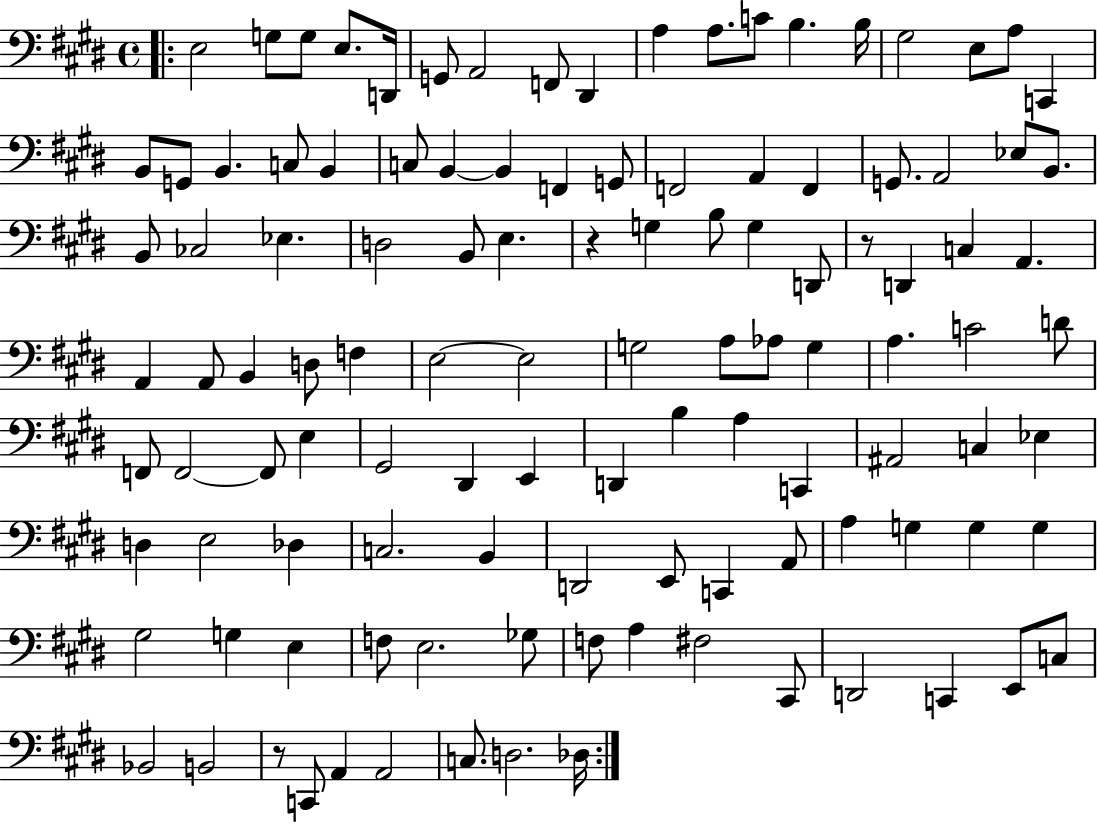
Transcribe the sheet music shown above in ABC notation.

X:1
T:
M:C
L:1/8
K:E clef=bass
|: E,4 =G, =G, E,3/2 =D,,/2 | =G,, A,,4 =F,, D,,2 | A,2 A,3/2 =C B,3 B,/2 | G,4 E, A, =C,,2 |
B,, =G,, B,,3 =C, B,,2 | =C, B,,2- B,,2 =F,,2 =G,, | =F,,4 A,,2 =F,,2 | =G,,3/2 A,,4 _E, B,,3/2 |
B,, _C,4 _E,3 | =D,4 B,, E,3 | z2 =G,2 B, =G,2 =D,, | z =D,,2 =C,2 A,,3 |
A,,2 A,, B,,2 =D, =F,2 | E,4- E,4 | =G,4 A, _A, =G,2 | A,3 =C4 =D |
=F,, =F,,4- =F,, E,2 | G,,4 D,,2 E,,2 | =D,,2 B,2 A,2 =C,,2 | ^A,,4 =C,2 _E,2 |
=D,2 E,4 _D,2 | =C,6 B,,2 | =D,,4 E,, =C,,2 A,, | A,2 =G,2 =G,2 =G,2 |
G,4 =G,2 E,2 | =F, E,6 _G, | =F, A,2 ^F,4 C,, | =D,,4 =C,,2 E,, =C, |
_B,,4 =B,,4 | z =C,, A,,2 A,,4 | =C,3/2 =D,6 _D,/2 :|